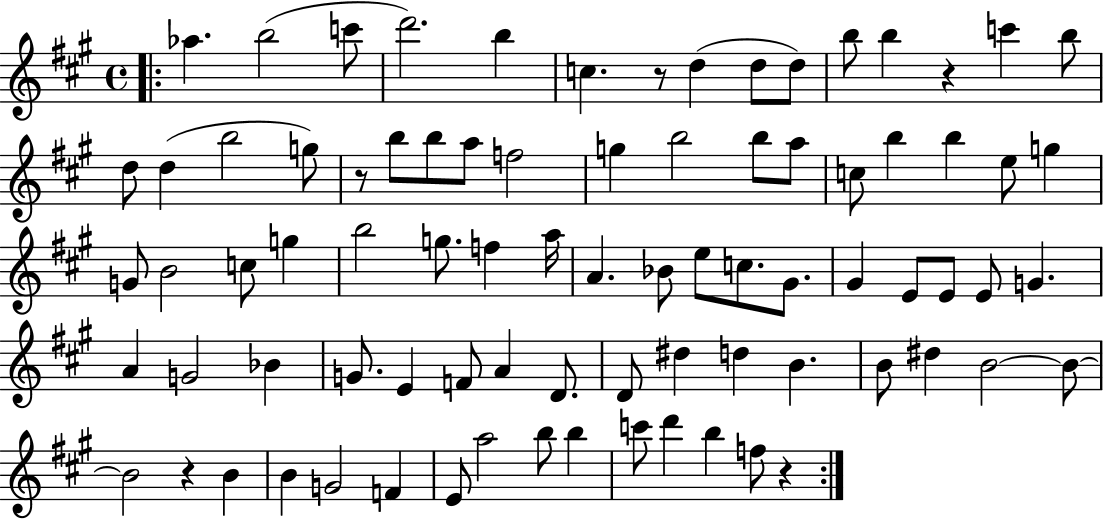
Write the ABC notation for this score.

X:1
T:
M:C
L:1/8
K:A
|: _a3 (b4 =c' | d'6) b2 | =c3 z (d2 d d) | b b2 z2 =c'2 b |
d (d2 b4 =g) | z b b a =f4 | =g2 b4 b a | =c b2 b2 e =g2 |
=G B4 =c =g2 | b4 =g3/2 =f2 a/2 | A3 _B e =c3/2 G3/2 | G2 E E E =G3 |
A2 =G4 _B2 | =G3/2 E2 =F A2 D3/2 | D ^d2 =d2 B3 | B ^d2 B4- B- |
B4 z2 B2 | B2 =G4 =F2 | E a4 b b2 | =c' d'2 b2 =f z2 :|